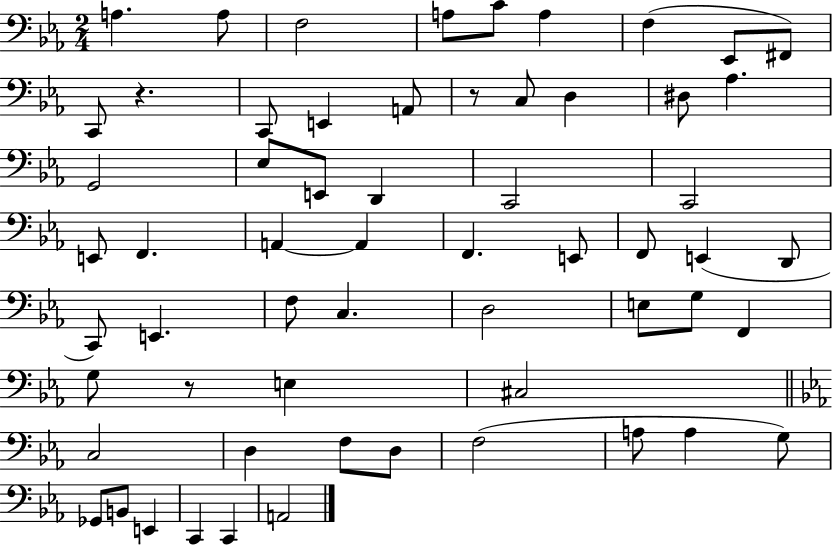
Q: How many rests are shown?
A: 3